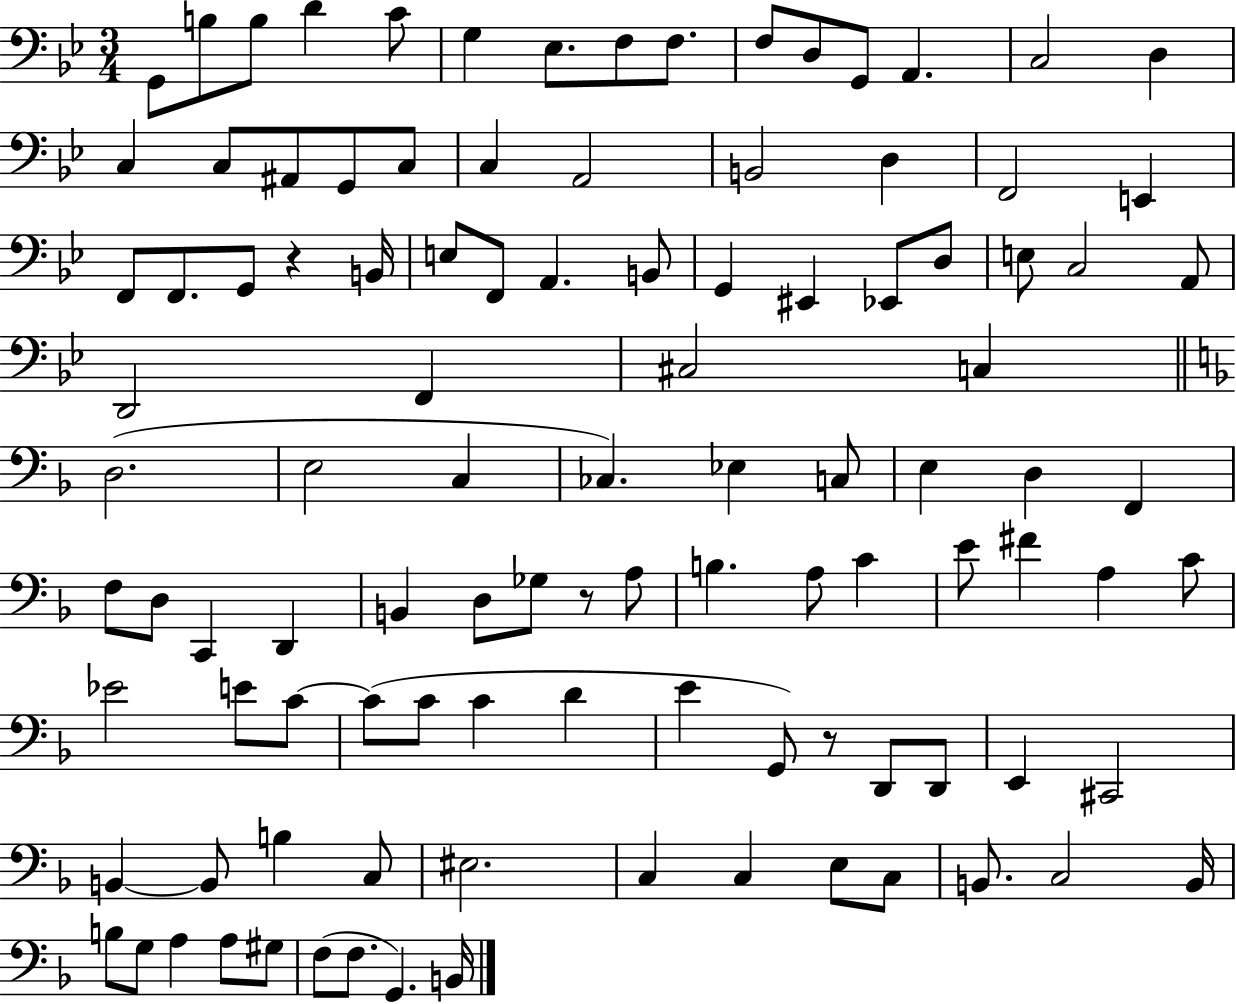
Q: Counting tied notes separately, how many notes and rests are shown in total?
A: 106